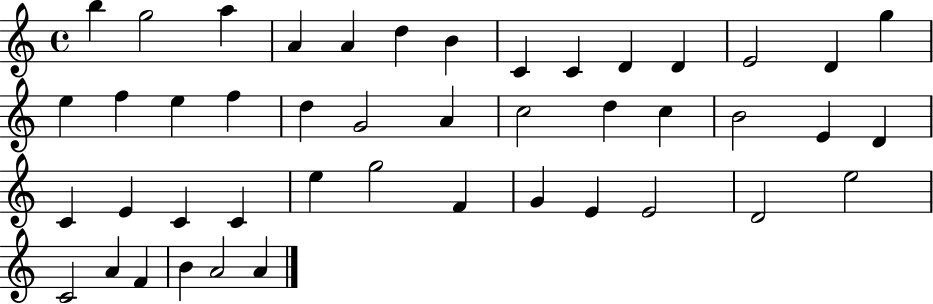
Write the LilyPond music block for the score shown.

{
  \clef treble
  \time 4/4
  \defaultTimeSignature
  \key c \major
  b''4 g''2 a''4 | a'4 a'4 d''4 b'4 | c'4 c'4 d'4 d'4 | e'2 d'4 g''4 | \break e''4 f''4 e''4 f''4 | d''4 g'2 a'4 | c''2 d''4 c''4 | b'2 e'4 d'4 | \break c'4 e'4 c'4 c'4 | e''4 g''2 f'4 | g'4 e'4 e'2 | d'2 e''2 | \break c'2 a'4 f'4 | b'4 a'2 a'4 | \bar "|."
}